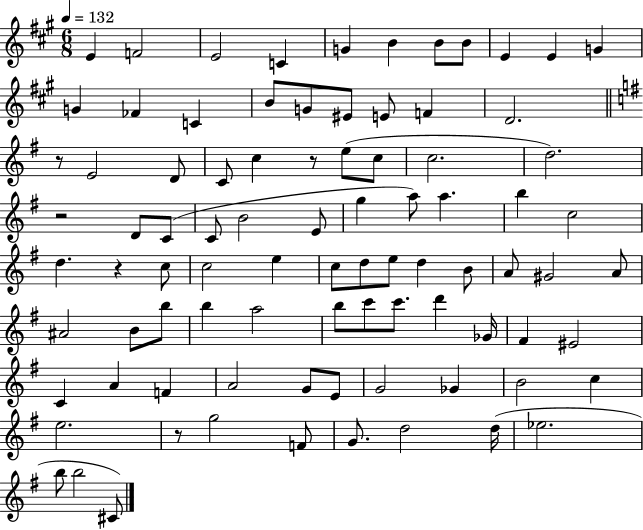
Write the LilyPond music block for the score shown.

{
  \clef treble
  \numericTimeSignature
  \time 6/8
  \key a \major
  \tempo 4 = 132
  e'4 f'2 | e'2 c'4 | g'4 b'4 b'8 b'8 | e'4 e'4 g'4 | \break g'4 fes'4 c'4 | b'8 g'8 eis'8 e'8 f'4 | d'2. | \bar "||" \break \key g \major r8 e'2 d'8 | c'8 c''4 r8 e''8( c''8 | c''2. | d''2.) | \break r2 d'8 c'8( | c'8 b'2 e'8 | g''4 a''8) a''4. | b''4 c''2 | \break d''4. r4 c''8 | c''2 e''4 | c''8 d''8 e''8 d''4 b'8 | a'8 gis'2 a'8 | \break ais'2 b'8 b''8 | b''4 a''2 | b''8 c'''8 c'''8. d'''4 ges'16 | fis'4 eis'2 | \break c'4 a'4 f'4 | a'2 g'8 e'8 | g'2 ges'4 | b'2 c''4 | \break e''2. | r8 g''2 f'8 | g'8. d''2 d''16( | ees''2. | \break b''8 b''2 cis'8) | \bar "|."
}